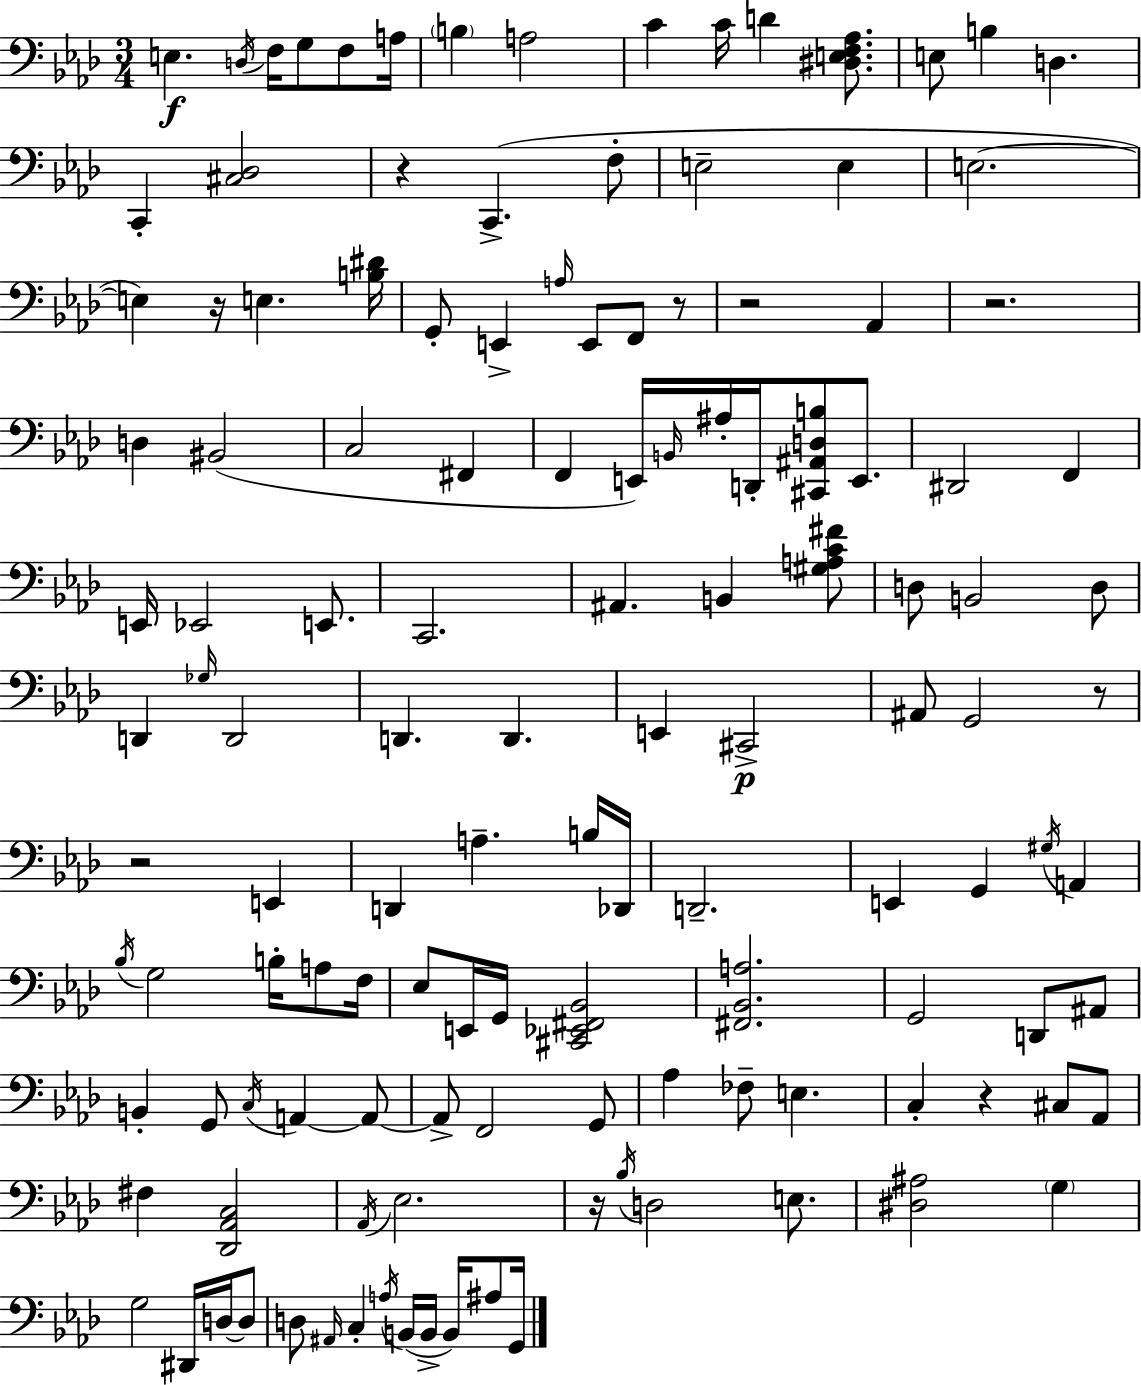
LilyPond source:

{
  \clef bass
  \numericTimeSignature
  \time 3/4
  \key f \minor
  e4.\f \acciaccatura { d16 } f16 g8 f8 a16 | \parenthesize b4 a2 | c'4 c'16 d'4 <dis e f aes>8. | e8 b4 d4. | \break c,4-. <cis des>2 | r4 c,4.->( f8-. | e2-- e4 | e2.~ | \break e4) r16 e4. <b dis'>16 | g,8-. e,4-> \grace { a16 } e,8 f,8 r8 | r2 aes,4 | r2. | \break d4 bis,2( | c2 fis,4 | f,4 e,16) \grace { b,16 } ais16-. d,16-. <cis, ais, d b>8 e,8. | dis,2 f,4 | \break e,16 ees,2 e,8. | c,2. | ais,4. b,4 <gis a c' fis'>8 | d8 b,2 d8 | \break d,4 \grace { ges16 } d,2 | d,4. d,4. | e,4 cis,2->\p | ais,8 g,2 r8 | \break r2 e,4 | d,4 a4.-- b16 des,16 | d,2.-- | e,4 g,4 \acciaccatura { gis16 } a,4 | \break \acciaccatura { bes16 } g2 b16-. a8 f16 | ees8 e,16 g,16 <cis, ees, fis, bes,>2 | <fis, bes, a>2. | g,2 d,8 ais,8 | \break b,4-. g,8 \acciaccatura { c16 } a,4~ a,8~ | a,8-> f,2 g,8 | aes4 fes8-- e4. | c4-. r4 cis8 aes,8 | \break fis4 <des, aes, c>2 | \acciaccatura { aes,16 } ees2. | r16 \acciaccatura { bes16 } d2 e8. | <dis ais>2 \parenthesize g4 | \break g2 dis,16 d16~ d8 | d8 \grace { ais,16 } c4-. \acciaccatura { a16 }( b,16 b,16-> b,16) ais8 g,16 | \bar "|."
}